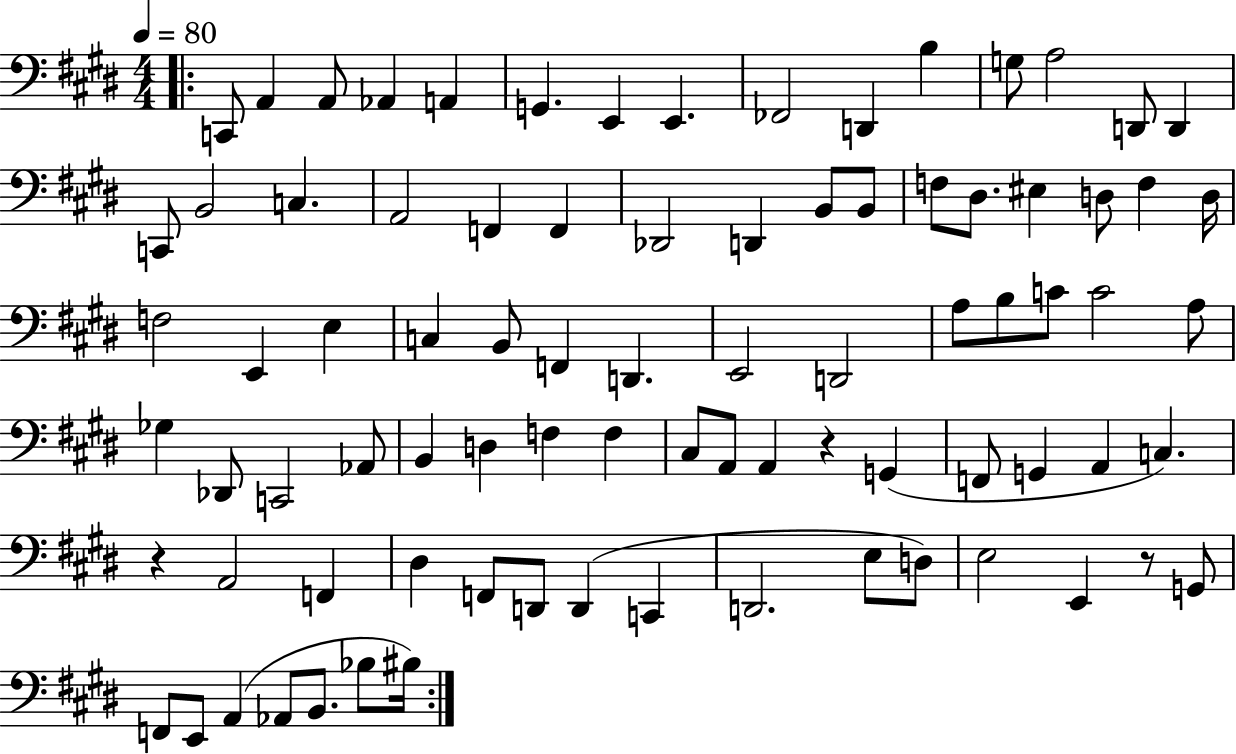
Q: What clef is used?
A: bass